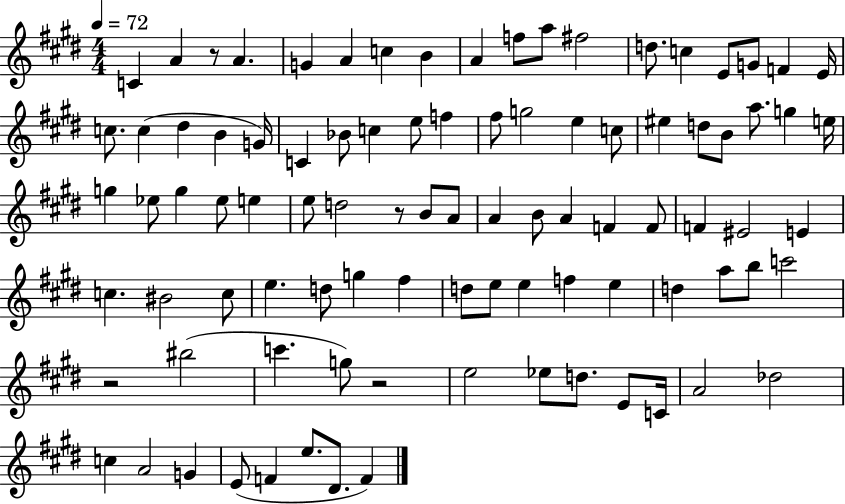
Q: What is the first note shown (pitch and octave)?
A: C4